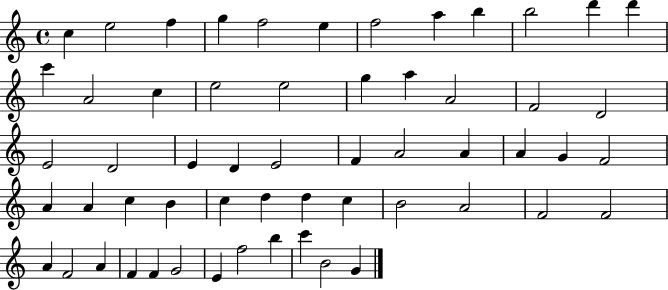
C5/q E5/h F5/q G5/q F5/h E5/q F5/h A5/q B5/q B5/h D6/q D6/q C6/q A4/h C5/q E5/h E5/h G5/q A5/q A4/h F4/h D4/h E4/h D4/h E4/q D4/q E4/h F4/q A4/h A4/q A4/q G4/q F4/h A4/q A4/q C5/q B4/q C5/q D5/q D5/q C5/q B4/h A4/h F4/h F4/h A4/q F4/h A4/q F4/q F4/q G4/h E4/q F5/h B5/q C6/q B4/h G4/q